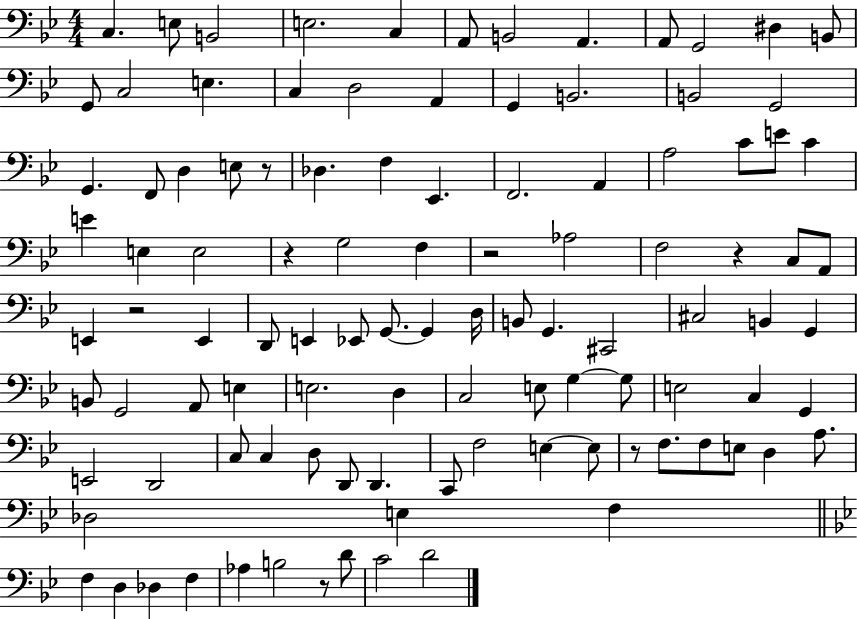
C3/q. E3/e B2/h E3/h. C3/q A2/e B2/h A2/q. A2/e G2/h D#3/q B2/e G2/e C3/h E3/q. C3/q D3/h A2/q G2/q B2/h. B2/h G2/h G2/q. F2/e D3/q E3/e R/e Db3/q. F3/q Eb2/q. F2/h. A2/q A3/h C4/e E4/e C4/q E4/q E3/q E3/h R/q G3/h F3/q R/h Ab3/h F3/h R/q C3/e A2/e E2/q R/h E2/q D2/e E2/q Eb2/e G2/e. G2/q D3/s B2/e G2/q. C#2/h C#3/h B2/q G2/q B2/e G2/h A2/e E3/q E3/h. D3/q C3/h E3/e G3/q G3/e E3/h C3/q G2/q E2/h D2/h C3/e C3/q D3/e D2/e D2/q. C2/e F3/h E3/q E3/e R/e F3/e. F3/e E3/e D3/q A3/e. Db3/h E3/q F3/q F3/q D3/q Db3/q F3/q Ab3/q B3/h R/e D4/e C4/h D4/h